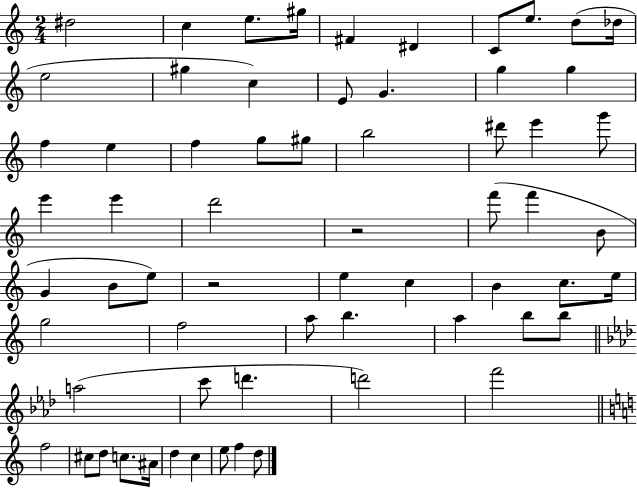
{
  \clef treble
  \numericTimeSignature
  \time 2/4
  \key c \major
  dis''2 | c''4 e''8. gis''16 | fis'4 dis'4 | c'8 e''8. d''8( des''16 | \break e''2 | gis''4 c''4) | e'8 g'4. | g''4 g''4 | \break f''4 e''4 | f''4 g''8 gis''8 | b''2 | dis'''8 e'''4 g'''8 | \break e'''4 e'''4 | d'''2 | r2 | f'''8( f'''4 b'8 | \break g'4 b'8 e''8) | r2 | e''4 c''4 | b'4 c''8. e''16 | \break g''2 | f''2 | a''8 b''4. | a''4 b''8 b''8 | \break \bar "||" \break \key aes \major a''2( | c'''8 d'''4. | d'''2) | f'''2 | \break \bar "||" \break \key c \major f''2 | cis''8 d''8 c''8. ais'16 | d''4 c''4 | e''8 f''4 d''8 | \break \bar "|."
}